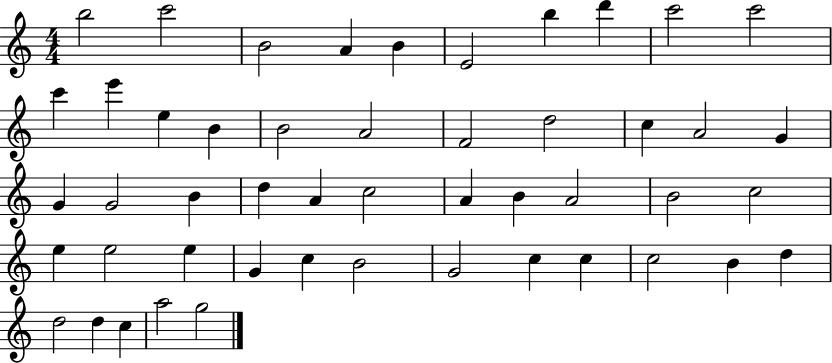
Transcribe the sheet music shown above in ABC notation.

X:1
T:
M:4/4
L:1/8
K:C
b4 c'4 | B4 A2 B2 | E4 b2 d'2 | c'4 c'4 |
c'2 e'2 e2 B2 | B4 A4 | F4 d4 | c2 A4 G2 |
G2 G4 B2 | d2 A2 c4 | A2 B2 A4 | B4 c4 |
e2 e4 e2 | G2 c2 B4 | G4 c2 c2 | c4 B2 d2 |
d4 d2 c2 | a4 g4 |]